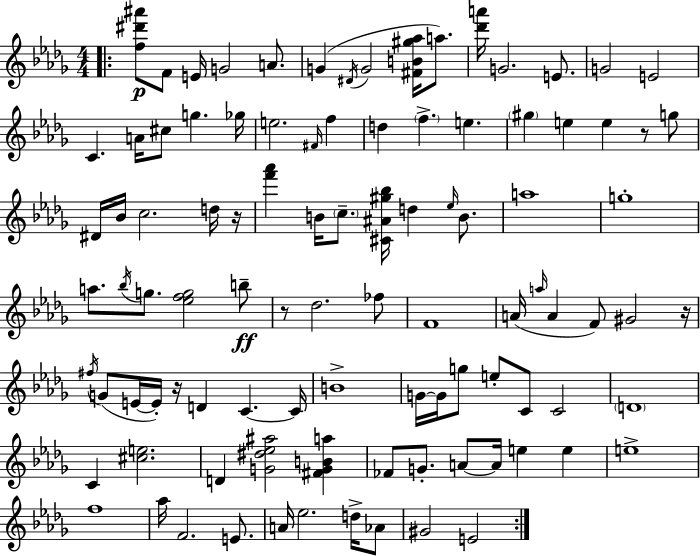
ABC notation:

X:1
T:
M:4/4
L:1/8
K:Bbm
|: !p![f^d'^a'] F =E/2 =G4 =A3/2 | (=G2 {/^D/2} =G4 [^F=B^ga]/2 =a3/2) | [d'=a']/2 =G6 =E3/2 | =G4 =E4 |
C3 =A/2 ^c =g3 _g/2 | =e6 {^F/2} =f2 | =d2 !accent!f3 =e3 | ^g2 =e2 =e2 z =g |
^D/2 B/2 c6 =d/2 z/2 | [f'a']2 =B/2 !tenuto!c3/2 [^C^A^g_b]/2 =d2 {e/2} =B3/2 | =a8 | .=g8 |
=a3/2 {/b/2} =g3/2 [ef=g]4 !ff!!tenuto!=b | z d6 _f | F8 | (=A/2 {=a/2} =A2 F) ^G4 z/2 |
{/^f/2} (=G =E/2- .=E/2) z/2 =D2 C3- C/2 | !accent!=B8 | =G/2- =G/2 =g .=e C C4 | =D8 |
C2 [^c=e]6 | =D2 [=G^de^a]4 [^F=G=B=a]2 | _F .=G3/2 =A- =A/2 =e2 =e2 | !accent!=e8 |
f8 | a/2 F6 =E3/2 | =A/2 e6 !accent!=d/2 _A | ^G4 =E4 :|